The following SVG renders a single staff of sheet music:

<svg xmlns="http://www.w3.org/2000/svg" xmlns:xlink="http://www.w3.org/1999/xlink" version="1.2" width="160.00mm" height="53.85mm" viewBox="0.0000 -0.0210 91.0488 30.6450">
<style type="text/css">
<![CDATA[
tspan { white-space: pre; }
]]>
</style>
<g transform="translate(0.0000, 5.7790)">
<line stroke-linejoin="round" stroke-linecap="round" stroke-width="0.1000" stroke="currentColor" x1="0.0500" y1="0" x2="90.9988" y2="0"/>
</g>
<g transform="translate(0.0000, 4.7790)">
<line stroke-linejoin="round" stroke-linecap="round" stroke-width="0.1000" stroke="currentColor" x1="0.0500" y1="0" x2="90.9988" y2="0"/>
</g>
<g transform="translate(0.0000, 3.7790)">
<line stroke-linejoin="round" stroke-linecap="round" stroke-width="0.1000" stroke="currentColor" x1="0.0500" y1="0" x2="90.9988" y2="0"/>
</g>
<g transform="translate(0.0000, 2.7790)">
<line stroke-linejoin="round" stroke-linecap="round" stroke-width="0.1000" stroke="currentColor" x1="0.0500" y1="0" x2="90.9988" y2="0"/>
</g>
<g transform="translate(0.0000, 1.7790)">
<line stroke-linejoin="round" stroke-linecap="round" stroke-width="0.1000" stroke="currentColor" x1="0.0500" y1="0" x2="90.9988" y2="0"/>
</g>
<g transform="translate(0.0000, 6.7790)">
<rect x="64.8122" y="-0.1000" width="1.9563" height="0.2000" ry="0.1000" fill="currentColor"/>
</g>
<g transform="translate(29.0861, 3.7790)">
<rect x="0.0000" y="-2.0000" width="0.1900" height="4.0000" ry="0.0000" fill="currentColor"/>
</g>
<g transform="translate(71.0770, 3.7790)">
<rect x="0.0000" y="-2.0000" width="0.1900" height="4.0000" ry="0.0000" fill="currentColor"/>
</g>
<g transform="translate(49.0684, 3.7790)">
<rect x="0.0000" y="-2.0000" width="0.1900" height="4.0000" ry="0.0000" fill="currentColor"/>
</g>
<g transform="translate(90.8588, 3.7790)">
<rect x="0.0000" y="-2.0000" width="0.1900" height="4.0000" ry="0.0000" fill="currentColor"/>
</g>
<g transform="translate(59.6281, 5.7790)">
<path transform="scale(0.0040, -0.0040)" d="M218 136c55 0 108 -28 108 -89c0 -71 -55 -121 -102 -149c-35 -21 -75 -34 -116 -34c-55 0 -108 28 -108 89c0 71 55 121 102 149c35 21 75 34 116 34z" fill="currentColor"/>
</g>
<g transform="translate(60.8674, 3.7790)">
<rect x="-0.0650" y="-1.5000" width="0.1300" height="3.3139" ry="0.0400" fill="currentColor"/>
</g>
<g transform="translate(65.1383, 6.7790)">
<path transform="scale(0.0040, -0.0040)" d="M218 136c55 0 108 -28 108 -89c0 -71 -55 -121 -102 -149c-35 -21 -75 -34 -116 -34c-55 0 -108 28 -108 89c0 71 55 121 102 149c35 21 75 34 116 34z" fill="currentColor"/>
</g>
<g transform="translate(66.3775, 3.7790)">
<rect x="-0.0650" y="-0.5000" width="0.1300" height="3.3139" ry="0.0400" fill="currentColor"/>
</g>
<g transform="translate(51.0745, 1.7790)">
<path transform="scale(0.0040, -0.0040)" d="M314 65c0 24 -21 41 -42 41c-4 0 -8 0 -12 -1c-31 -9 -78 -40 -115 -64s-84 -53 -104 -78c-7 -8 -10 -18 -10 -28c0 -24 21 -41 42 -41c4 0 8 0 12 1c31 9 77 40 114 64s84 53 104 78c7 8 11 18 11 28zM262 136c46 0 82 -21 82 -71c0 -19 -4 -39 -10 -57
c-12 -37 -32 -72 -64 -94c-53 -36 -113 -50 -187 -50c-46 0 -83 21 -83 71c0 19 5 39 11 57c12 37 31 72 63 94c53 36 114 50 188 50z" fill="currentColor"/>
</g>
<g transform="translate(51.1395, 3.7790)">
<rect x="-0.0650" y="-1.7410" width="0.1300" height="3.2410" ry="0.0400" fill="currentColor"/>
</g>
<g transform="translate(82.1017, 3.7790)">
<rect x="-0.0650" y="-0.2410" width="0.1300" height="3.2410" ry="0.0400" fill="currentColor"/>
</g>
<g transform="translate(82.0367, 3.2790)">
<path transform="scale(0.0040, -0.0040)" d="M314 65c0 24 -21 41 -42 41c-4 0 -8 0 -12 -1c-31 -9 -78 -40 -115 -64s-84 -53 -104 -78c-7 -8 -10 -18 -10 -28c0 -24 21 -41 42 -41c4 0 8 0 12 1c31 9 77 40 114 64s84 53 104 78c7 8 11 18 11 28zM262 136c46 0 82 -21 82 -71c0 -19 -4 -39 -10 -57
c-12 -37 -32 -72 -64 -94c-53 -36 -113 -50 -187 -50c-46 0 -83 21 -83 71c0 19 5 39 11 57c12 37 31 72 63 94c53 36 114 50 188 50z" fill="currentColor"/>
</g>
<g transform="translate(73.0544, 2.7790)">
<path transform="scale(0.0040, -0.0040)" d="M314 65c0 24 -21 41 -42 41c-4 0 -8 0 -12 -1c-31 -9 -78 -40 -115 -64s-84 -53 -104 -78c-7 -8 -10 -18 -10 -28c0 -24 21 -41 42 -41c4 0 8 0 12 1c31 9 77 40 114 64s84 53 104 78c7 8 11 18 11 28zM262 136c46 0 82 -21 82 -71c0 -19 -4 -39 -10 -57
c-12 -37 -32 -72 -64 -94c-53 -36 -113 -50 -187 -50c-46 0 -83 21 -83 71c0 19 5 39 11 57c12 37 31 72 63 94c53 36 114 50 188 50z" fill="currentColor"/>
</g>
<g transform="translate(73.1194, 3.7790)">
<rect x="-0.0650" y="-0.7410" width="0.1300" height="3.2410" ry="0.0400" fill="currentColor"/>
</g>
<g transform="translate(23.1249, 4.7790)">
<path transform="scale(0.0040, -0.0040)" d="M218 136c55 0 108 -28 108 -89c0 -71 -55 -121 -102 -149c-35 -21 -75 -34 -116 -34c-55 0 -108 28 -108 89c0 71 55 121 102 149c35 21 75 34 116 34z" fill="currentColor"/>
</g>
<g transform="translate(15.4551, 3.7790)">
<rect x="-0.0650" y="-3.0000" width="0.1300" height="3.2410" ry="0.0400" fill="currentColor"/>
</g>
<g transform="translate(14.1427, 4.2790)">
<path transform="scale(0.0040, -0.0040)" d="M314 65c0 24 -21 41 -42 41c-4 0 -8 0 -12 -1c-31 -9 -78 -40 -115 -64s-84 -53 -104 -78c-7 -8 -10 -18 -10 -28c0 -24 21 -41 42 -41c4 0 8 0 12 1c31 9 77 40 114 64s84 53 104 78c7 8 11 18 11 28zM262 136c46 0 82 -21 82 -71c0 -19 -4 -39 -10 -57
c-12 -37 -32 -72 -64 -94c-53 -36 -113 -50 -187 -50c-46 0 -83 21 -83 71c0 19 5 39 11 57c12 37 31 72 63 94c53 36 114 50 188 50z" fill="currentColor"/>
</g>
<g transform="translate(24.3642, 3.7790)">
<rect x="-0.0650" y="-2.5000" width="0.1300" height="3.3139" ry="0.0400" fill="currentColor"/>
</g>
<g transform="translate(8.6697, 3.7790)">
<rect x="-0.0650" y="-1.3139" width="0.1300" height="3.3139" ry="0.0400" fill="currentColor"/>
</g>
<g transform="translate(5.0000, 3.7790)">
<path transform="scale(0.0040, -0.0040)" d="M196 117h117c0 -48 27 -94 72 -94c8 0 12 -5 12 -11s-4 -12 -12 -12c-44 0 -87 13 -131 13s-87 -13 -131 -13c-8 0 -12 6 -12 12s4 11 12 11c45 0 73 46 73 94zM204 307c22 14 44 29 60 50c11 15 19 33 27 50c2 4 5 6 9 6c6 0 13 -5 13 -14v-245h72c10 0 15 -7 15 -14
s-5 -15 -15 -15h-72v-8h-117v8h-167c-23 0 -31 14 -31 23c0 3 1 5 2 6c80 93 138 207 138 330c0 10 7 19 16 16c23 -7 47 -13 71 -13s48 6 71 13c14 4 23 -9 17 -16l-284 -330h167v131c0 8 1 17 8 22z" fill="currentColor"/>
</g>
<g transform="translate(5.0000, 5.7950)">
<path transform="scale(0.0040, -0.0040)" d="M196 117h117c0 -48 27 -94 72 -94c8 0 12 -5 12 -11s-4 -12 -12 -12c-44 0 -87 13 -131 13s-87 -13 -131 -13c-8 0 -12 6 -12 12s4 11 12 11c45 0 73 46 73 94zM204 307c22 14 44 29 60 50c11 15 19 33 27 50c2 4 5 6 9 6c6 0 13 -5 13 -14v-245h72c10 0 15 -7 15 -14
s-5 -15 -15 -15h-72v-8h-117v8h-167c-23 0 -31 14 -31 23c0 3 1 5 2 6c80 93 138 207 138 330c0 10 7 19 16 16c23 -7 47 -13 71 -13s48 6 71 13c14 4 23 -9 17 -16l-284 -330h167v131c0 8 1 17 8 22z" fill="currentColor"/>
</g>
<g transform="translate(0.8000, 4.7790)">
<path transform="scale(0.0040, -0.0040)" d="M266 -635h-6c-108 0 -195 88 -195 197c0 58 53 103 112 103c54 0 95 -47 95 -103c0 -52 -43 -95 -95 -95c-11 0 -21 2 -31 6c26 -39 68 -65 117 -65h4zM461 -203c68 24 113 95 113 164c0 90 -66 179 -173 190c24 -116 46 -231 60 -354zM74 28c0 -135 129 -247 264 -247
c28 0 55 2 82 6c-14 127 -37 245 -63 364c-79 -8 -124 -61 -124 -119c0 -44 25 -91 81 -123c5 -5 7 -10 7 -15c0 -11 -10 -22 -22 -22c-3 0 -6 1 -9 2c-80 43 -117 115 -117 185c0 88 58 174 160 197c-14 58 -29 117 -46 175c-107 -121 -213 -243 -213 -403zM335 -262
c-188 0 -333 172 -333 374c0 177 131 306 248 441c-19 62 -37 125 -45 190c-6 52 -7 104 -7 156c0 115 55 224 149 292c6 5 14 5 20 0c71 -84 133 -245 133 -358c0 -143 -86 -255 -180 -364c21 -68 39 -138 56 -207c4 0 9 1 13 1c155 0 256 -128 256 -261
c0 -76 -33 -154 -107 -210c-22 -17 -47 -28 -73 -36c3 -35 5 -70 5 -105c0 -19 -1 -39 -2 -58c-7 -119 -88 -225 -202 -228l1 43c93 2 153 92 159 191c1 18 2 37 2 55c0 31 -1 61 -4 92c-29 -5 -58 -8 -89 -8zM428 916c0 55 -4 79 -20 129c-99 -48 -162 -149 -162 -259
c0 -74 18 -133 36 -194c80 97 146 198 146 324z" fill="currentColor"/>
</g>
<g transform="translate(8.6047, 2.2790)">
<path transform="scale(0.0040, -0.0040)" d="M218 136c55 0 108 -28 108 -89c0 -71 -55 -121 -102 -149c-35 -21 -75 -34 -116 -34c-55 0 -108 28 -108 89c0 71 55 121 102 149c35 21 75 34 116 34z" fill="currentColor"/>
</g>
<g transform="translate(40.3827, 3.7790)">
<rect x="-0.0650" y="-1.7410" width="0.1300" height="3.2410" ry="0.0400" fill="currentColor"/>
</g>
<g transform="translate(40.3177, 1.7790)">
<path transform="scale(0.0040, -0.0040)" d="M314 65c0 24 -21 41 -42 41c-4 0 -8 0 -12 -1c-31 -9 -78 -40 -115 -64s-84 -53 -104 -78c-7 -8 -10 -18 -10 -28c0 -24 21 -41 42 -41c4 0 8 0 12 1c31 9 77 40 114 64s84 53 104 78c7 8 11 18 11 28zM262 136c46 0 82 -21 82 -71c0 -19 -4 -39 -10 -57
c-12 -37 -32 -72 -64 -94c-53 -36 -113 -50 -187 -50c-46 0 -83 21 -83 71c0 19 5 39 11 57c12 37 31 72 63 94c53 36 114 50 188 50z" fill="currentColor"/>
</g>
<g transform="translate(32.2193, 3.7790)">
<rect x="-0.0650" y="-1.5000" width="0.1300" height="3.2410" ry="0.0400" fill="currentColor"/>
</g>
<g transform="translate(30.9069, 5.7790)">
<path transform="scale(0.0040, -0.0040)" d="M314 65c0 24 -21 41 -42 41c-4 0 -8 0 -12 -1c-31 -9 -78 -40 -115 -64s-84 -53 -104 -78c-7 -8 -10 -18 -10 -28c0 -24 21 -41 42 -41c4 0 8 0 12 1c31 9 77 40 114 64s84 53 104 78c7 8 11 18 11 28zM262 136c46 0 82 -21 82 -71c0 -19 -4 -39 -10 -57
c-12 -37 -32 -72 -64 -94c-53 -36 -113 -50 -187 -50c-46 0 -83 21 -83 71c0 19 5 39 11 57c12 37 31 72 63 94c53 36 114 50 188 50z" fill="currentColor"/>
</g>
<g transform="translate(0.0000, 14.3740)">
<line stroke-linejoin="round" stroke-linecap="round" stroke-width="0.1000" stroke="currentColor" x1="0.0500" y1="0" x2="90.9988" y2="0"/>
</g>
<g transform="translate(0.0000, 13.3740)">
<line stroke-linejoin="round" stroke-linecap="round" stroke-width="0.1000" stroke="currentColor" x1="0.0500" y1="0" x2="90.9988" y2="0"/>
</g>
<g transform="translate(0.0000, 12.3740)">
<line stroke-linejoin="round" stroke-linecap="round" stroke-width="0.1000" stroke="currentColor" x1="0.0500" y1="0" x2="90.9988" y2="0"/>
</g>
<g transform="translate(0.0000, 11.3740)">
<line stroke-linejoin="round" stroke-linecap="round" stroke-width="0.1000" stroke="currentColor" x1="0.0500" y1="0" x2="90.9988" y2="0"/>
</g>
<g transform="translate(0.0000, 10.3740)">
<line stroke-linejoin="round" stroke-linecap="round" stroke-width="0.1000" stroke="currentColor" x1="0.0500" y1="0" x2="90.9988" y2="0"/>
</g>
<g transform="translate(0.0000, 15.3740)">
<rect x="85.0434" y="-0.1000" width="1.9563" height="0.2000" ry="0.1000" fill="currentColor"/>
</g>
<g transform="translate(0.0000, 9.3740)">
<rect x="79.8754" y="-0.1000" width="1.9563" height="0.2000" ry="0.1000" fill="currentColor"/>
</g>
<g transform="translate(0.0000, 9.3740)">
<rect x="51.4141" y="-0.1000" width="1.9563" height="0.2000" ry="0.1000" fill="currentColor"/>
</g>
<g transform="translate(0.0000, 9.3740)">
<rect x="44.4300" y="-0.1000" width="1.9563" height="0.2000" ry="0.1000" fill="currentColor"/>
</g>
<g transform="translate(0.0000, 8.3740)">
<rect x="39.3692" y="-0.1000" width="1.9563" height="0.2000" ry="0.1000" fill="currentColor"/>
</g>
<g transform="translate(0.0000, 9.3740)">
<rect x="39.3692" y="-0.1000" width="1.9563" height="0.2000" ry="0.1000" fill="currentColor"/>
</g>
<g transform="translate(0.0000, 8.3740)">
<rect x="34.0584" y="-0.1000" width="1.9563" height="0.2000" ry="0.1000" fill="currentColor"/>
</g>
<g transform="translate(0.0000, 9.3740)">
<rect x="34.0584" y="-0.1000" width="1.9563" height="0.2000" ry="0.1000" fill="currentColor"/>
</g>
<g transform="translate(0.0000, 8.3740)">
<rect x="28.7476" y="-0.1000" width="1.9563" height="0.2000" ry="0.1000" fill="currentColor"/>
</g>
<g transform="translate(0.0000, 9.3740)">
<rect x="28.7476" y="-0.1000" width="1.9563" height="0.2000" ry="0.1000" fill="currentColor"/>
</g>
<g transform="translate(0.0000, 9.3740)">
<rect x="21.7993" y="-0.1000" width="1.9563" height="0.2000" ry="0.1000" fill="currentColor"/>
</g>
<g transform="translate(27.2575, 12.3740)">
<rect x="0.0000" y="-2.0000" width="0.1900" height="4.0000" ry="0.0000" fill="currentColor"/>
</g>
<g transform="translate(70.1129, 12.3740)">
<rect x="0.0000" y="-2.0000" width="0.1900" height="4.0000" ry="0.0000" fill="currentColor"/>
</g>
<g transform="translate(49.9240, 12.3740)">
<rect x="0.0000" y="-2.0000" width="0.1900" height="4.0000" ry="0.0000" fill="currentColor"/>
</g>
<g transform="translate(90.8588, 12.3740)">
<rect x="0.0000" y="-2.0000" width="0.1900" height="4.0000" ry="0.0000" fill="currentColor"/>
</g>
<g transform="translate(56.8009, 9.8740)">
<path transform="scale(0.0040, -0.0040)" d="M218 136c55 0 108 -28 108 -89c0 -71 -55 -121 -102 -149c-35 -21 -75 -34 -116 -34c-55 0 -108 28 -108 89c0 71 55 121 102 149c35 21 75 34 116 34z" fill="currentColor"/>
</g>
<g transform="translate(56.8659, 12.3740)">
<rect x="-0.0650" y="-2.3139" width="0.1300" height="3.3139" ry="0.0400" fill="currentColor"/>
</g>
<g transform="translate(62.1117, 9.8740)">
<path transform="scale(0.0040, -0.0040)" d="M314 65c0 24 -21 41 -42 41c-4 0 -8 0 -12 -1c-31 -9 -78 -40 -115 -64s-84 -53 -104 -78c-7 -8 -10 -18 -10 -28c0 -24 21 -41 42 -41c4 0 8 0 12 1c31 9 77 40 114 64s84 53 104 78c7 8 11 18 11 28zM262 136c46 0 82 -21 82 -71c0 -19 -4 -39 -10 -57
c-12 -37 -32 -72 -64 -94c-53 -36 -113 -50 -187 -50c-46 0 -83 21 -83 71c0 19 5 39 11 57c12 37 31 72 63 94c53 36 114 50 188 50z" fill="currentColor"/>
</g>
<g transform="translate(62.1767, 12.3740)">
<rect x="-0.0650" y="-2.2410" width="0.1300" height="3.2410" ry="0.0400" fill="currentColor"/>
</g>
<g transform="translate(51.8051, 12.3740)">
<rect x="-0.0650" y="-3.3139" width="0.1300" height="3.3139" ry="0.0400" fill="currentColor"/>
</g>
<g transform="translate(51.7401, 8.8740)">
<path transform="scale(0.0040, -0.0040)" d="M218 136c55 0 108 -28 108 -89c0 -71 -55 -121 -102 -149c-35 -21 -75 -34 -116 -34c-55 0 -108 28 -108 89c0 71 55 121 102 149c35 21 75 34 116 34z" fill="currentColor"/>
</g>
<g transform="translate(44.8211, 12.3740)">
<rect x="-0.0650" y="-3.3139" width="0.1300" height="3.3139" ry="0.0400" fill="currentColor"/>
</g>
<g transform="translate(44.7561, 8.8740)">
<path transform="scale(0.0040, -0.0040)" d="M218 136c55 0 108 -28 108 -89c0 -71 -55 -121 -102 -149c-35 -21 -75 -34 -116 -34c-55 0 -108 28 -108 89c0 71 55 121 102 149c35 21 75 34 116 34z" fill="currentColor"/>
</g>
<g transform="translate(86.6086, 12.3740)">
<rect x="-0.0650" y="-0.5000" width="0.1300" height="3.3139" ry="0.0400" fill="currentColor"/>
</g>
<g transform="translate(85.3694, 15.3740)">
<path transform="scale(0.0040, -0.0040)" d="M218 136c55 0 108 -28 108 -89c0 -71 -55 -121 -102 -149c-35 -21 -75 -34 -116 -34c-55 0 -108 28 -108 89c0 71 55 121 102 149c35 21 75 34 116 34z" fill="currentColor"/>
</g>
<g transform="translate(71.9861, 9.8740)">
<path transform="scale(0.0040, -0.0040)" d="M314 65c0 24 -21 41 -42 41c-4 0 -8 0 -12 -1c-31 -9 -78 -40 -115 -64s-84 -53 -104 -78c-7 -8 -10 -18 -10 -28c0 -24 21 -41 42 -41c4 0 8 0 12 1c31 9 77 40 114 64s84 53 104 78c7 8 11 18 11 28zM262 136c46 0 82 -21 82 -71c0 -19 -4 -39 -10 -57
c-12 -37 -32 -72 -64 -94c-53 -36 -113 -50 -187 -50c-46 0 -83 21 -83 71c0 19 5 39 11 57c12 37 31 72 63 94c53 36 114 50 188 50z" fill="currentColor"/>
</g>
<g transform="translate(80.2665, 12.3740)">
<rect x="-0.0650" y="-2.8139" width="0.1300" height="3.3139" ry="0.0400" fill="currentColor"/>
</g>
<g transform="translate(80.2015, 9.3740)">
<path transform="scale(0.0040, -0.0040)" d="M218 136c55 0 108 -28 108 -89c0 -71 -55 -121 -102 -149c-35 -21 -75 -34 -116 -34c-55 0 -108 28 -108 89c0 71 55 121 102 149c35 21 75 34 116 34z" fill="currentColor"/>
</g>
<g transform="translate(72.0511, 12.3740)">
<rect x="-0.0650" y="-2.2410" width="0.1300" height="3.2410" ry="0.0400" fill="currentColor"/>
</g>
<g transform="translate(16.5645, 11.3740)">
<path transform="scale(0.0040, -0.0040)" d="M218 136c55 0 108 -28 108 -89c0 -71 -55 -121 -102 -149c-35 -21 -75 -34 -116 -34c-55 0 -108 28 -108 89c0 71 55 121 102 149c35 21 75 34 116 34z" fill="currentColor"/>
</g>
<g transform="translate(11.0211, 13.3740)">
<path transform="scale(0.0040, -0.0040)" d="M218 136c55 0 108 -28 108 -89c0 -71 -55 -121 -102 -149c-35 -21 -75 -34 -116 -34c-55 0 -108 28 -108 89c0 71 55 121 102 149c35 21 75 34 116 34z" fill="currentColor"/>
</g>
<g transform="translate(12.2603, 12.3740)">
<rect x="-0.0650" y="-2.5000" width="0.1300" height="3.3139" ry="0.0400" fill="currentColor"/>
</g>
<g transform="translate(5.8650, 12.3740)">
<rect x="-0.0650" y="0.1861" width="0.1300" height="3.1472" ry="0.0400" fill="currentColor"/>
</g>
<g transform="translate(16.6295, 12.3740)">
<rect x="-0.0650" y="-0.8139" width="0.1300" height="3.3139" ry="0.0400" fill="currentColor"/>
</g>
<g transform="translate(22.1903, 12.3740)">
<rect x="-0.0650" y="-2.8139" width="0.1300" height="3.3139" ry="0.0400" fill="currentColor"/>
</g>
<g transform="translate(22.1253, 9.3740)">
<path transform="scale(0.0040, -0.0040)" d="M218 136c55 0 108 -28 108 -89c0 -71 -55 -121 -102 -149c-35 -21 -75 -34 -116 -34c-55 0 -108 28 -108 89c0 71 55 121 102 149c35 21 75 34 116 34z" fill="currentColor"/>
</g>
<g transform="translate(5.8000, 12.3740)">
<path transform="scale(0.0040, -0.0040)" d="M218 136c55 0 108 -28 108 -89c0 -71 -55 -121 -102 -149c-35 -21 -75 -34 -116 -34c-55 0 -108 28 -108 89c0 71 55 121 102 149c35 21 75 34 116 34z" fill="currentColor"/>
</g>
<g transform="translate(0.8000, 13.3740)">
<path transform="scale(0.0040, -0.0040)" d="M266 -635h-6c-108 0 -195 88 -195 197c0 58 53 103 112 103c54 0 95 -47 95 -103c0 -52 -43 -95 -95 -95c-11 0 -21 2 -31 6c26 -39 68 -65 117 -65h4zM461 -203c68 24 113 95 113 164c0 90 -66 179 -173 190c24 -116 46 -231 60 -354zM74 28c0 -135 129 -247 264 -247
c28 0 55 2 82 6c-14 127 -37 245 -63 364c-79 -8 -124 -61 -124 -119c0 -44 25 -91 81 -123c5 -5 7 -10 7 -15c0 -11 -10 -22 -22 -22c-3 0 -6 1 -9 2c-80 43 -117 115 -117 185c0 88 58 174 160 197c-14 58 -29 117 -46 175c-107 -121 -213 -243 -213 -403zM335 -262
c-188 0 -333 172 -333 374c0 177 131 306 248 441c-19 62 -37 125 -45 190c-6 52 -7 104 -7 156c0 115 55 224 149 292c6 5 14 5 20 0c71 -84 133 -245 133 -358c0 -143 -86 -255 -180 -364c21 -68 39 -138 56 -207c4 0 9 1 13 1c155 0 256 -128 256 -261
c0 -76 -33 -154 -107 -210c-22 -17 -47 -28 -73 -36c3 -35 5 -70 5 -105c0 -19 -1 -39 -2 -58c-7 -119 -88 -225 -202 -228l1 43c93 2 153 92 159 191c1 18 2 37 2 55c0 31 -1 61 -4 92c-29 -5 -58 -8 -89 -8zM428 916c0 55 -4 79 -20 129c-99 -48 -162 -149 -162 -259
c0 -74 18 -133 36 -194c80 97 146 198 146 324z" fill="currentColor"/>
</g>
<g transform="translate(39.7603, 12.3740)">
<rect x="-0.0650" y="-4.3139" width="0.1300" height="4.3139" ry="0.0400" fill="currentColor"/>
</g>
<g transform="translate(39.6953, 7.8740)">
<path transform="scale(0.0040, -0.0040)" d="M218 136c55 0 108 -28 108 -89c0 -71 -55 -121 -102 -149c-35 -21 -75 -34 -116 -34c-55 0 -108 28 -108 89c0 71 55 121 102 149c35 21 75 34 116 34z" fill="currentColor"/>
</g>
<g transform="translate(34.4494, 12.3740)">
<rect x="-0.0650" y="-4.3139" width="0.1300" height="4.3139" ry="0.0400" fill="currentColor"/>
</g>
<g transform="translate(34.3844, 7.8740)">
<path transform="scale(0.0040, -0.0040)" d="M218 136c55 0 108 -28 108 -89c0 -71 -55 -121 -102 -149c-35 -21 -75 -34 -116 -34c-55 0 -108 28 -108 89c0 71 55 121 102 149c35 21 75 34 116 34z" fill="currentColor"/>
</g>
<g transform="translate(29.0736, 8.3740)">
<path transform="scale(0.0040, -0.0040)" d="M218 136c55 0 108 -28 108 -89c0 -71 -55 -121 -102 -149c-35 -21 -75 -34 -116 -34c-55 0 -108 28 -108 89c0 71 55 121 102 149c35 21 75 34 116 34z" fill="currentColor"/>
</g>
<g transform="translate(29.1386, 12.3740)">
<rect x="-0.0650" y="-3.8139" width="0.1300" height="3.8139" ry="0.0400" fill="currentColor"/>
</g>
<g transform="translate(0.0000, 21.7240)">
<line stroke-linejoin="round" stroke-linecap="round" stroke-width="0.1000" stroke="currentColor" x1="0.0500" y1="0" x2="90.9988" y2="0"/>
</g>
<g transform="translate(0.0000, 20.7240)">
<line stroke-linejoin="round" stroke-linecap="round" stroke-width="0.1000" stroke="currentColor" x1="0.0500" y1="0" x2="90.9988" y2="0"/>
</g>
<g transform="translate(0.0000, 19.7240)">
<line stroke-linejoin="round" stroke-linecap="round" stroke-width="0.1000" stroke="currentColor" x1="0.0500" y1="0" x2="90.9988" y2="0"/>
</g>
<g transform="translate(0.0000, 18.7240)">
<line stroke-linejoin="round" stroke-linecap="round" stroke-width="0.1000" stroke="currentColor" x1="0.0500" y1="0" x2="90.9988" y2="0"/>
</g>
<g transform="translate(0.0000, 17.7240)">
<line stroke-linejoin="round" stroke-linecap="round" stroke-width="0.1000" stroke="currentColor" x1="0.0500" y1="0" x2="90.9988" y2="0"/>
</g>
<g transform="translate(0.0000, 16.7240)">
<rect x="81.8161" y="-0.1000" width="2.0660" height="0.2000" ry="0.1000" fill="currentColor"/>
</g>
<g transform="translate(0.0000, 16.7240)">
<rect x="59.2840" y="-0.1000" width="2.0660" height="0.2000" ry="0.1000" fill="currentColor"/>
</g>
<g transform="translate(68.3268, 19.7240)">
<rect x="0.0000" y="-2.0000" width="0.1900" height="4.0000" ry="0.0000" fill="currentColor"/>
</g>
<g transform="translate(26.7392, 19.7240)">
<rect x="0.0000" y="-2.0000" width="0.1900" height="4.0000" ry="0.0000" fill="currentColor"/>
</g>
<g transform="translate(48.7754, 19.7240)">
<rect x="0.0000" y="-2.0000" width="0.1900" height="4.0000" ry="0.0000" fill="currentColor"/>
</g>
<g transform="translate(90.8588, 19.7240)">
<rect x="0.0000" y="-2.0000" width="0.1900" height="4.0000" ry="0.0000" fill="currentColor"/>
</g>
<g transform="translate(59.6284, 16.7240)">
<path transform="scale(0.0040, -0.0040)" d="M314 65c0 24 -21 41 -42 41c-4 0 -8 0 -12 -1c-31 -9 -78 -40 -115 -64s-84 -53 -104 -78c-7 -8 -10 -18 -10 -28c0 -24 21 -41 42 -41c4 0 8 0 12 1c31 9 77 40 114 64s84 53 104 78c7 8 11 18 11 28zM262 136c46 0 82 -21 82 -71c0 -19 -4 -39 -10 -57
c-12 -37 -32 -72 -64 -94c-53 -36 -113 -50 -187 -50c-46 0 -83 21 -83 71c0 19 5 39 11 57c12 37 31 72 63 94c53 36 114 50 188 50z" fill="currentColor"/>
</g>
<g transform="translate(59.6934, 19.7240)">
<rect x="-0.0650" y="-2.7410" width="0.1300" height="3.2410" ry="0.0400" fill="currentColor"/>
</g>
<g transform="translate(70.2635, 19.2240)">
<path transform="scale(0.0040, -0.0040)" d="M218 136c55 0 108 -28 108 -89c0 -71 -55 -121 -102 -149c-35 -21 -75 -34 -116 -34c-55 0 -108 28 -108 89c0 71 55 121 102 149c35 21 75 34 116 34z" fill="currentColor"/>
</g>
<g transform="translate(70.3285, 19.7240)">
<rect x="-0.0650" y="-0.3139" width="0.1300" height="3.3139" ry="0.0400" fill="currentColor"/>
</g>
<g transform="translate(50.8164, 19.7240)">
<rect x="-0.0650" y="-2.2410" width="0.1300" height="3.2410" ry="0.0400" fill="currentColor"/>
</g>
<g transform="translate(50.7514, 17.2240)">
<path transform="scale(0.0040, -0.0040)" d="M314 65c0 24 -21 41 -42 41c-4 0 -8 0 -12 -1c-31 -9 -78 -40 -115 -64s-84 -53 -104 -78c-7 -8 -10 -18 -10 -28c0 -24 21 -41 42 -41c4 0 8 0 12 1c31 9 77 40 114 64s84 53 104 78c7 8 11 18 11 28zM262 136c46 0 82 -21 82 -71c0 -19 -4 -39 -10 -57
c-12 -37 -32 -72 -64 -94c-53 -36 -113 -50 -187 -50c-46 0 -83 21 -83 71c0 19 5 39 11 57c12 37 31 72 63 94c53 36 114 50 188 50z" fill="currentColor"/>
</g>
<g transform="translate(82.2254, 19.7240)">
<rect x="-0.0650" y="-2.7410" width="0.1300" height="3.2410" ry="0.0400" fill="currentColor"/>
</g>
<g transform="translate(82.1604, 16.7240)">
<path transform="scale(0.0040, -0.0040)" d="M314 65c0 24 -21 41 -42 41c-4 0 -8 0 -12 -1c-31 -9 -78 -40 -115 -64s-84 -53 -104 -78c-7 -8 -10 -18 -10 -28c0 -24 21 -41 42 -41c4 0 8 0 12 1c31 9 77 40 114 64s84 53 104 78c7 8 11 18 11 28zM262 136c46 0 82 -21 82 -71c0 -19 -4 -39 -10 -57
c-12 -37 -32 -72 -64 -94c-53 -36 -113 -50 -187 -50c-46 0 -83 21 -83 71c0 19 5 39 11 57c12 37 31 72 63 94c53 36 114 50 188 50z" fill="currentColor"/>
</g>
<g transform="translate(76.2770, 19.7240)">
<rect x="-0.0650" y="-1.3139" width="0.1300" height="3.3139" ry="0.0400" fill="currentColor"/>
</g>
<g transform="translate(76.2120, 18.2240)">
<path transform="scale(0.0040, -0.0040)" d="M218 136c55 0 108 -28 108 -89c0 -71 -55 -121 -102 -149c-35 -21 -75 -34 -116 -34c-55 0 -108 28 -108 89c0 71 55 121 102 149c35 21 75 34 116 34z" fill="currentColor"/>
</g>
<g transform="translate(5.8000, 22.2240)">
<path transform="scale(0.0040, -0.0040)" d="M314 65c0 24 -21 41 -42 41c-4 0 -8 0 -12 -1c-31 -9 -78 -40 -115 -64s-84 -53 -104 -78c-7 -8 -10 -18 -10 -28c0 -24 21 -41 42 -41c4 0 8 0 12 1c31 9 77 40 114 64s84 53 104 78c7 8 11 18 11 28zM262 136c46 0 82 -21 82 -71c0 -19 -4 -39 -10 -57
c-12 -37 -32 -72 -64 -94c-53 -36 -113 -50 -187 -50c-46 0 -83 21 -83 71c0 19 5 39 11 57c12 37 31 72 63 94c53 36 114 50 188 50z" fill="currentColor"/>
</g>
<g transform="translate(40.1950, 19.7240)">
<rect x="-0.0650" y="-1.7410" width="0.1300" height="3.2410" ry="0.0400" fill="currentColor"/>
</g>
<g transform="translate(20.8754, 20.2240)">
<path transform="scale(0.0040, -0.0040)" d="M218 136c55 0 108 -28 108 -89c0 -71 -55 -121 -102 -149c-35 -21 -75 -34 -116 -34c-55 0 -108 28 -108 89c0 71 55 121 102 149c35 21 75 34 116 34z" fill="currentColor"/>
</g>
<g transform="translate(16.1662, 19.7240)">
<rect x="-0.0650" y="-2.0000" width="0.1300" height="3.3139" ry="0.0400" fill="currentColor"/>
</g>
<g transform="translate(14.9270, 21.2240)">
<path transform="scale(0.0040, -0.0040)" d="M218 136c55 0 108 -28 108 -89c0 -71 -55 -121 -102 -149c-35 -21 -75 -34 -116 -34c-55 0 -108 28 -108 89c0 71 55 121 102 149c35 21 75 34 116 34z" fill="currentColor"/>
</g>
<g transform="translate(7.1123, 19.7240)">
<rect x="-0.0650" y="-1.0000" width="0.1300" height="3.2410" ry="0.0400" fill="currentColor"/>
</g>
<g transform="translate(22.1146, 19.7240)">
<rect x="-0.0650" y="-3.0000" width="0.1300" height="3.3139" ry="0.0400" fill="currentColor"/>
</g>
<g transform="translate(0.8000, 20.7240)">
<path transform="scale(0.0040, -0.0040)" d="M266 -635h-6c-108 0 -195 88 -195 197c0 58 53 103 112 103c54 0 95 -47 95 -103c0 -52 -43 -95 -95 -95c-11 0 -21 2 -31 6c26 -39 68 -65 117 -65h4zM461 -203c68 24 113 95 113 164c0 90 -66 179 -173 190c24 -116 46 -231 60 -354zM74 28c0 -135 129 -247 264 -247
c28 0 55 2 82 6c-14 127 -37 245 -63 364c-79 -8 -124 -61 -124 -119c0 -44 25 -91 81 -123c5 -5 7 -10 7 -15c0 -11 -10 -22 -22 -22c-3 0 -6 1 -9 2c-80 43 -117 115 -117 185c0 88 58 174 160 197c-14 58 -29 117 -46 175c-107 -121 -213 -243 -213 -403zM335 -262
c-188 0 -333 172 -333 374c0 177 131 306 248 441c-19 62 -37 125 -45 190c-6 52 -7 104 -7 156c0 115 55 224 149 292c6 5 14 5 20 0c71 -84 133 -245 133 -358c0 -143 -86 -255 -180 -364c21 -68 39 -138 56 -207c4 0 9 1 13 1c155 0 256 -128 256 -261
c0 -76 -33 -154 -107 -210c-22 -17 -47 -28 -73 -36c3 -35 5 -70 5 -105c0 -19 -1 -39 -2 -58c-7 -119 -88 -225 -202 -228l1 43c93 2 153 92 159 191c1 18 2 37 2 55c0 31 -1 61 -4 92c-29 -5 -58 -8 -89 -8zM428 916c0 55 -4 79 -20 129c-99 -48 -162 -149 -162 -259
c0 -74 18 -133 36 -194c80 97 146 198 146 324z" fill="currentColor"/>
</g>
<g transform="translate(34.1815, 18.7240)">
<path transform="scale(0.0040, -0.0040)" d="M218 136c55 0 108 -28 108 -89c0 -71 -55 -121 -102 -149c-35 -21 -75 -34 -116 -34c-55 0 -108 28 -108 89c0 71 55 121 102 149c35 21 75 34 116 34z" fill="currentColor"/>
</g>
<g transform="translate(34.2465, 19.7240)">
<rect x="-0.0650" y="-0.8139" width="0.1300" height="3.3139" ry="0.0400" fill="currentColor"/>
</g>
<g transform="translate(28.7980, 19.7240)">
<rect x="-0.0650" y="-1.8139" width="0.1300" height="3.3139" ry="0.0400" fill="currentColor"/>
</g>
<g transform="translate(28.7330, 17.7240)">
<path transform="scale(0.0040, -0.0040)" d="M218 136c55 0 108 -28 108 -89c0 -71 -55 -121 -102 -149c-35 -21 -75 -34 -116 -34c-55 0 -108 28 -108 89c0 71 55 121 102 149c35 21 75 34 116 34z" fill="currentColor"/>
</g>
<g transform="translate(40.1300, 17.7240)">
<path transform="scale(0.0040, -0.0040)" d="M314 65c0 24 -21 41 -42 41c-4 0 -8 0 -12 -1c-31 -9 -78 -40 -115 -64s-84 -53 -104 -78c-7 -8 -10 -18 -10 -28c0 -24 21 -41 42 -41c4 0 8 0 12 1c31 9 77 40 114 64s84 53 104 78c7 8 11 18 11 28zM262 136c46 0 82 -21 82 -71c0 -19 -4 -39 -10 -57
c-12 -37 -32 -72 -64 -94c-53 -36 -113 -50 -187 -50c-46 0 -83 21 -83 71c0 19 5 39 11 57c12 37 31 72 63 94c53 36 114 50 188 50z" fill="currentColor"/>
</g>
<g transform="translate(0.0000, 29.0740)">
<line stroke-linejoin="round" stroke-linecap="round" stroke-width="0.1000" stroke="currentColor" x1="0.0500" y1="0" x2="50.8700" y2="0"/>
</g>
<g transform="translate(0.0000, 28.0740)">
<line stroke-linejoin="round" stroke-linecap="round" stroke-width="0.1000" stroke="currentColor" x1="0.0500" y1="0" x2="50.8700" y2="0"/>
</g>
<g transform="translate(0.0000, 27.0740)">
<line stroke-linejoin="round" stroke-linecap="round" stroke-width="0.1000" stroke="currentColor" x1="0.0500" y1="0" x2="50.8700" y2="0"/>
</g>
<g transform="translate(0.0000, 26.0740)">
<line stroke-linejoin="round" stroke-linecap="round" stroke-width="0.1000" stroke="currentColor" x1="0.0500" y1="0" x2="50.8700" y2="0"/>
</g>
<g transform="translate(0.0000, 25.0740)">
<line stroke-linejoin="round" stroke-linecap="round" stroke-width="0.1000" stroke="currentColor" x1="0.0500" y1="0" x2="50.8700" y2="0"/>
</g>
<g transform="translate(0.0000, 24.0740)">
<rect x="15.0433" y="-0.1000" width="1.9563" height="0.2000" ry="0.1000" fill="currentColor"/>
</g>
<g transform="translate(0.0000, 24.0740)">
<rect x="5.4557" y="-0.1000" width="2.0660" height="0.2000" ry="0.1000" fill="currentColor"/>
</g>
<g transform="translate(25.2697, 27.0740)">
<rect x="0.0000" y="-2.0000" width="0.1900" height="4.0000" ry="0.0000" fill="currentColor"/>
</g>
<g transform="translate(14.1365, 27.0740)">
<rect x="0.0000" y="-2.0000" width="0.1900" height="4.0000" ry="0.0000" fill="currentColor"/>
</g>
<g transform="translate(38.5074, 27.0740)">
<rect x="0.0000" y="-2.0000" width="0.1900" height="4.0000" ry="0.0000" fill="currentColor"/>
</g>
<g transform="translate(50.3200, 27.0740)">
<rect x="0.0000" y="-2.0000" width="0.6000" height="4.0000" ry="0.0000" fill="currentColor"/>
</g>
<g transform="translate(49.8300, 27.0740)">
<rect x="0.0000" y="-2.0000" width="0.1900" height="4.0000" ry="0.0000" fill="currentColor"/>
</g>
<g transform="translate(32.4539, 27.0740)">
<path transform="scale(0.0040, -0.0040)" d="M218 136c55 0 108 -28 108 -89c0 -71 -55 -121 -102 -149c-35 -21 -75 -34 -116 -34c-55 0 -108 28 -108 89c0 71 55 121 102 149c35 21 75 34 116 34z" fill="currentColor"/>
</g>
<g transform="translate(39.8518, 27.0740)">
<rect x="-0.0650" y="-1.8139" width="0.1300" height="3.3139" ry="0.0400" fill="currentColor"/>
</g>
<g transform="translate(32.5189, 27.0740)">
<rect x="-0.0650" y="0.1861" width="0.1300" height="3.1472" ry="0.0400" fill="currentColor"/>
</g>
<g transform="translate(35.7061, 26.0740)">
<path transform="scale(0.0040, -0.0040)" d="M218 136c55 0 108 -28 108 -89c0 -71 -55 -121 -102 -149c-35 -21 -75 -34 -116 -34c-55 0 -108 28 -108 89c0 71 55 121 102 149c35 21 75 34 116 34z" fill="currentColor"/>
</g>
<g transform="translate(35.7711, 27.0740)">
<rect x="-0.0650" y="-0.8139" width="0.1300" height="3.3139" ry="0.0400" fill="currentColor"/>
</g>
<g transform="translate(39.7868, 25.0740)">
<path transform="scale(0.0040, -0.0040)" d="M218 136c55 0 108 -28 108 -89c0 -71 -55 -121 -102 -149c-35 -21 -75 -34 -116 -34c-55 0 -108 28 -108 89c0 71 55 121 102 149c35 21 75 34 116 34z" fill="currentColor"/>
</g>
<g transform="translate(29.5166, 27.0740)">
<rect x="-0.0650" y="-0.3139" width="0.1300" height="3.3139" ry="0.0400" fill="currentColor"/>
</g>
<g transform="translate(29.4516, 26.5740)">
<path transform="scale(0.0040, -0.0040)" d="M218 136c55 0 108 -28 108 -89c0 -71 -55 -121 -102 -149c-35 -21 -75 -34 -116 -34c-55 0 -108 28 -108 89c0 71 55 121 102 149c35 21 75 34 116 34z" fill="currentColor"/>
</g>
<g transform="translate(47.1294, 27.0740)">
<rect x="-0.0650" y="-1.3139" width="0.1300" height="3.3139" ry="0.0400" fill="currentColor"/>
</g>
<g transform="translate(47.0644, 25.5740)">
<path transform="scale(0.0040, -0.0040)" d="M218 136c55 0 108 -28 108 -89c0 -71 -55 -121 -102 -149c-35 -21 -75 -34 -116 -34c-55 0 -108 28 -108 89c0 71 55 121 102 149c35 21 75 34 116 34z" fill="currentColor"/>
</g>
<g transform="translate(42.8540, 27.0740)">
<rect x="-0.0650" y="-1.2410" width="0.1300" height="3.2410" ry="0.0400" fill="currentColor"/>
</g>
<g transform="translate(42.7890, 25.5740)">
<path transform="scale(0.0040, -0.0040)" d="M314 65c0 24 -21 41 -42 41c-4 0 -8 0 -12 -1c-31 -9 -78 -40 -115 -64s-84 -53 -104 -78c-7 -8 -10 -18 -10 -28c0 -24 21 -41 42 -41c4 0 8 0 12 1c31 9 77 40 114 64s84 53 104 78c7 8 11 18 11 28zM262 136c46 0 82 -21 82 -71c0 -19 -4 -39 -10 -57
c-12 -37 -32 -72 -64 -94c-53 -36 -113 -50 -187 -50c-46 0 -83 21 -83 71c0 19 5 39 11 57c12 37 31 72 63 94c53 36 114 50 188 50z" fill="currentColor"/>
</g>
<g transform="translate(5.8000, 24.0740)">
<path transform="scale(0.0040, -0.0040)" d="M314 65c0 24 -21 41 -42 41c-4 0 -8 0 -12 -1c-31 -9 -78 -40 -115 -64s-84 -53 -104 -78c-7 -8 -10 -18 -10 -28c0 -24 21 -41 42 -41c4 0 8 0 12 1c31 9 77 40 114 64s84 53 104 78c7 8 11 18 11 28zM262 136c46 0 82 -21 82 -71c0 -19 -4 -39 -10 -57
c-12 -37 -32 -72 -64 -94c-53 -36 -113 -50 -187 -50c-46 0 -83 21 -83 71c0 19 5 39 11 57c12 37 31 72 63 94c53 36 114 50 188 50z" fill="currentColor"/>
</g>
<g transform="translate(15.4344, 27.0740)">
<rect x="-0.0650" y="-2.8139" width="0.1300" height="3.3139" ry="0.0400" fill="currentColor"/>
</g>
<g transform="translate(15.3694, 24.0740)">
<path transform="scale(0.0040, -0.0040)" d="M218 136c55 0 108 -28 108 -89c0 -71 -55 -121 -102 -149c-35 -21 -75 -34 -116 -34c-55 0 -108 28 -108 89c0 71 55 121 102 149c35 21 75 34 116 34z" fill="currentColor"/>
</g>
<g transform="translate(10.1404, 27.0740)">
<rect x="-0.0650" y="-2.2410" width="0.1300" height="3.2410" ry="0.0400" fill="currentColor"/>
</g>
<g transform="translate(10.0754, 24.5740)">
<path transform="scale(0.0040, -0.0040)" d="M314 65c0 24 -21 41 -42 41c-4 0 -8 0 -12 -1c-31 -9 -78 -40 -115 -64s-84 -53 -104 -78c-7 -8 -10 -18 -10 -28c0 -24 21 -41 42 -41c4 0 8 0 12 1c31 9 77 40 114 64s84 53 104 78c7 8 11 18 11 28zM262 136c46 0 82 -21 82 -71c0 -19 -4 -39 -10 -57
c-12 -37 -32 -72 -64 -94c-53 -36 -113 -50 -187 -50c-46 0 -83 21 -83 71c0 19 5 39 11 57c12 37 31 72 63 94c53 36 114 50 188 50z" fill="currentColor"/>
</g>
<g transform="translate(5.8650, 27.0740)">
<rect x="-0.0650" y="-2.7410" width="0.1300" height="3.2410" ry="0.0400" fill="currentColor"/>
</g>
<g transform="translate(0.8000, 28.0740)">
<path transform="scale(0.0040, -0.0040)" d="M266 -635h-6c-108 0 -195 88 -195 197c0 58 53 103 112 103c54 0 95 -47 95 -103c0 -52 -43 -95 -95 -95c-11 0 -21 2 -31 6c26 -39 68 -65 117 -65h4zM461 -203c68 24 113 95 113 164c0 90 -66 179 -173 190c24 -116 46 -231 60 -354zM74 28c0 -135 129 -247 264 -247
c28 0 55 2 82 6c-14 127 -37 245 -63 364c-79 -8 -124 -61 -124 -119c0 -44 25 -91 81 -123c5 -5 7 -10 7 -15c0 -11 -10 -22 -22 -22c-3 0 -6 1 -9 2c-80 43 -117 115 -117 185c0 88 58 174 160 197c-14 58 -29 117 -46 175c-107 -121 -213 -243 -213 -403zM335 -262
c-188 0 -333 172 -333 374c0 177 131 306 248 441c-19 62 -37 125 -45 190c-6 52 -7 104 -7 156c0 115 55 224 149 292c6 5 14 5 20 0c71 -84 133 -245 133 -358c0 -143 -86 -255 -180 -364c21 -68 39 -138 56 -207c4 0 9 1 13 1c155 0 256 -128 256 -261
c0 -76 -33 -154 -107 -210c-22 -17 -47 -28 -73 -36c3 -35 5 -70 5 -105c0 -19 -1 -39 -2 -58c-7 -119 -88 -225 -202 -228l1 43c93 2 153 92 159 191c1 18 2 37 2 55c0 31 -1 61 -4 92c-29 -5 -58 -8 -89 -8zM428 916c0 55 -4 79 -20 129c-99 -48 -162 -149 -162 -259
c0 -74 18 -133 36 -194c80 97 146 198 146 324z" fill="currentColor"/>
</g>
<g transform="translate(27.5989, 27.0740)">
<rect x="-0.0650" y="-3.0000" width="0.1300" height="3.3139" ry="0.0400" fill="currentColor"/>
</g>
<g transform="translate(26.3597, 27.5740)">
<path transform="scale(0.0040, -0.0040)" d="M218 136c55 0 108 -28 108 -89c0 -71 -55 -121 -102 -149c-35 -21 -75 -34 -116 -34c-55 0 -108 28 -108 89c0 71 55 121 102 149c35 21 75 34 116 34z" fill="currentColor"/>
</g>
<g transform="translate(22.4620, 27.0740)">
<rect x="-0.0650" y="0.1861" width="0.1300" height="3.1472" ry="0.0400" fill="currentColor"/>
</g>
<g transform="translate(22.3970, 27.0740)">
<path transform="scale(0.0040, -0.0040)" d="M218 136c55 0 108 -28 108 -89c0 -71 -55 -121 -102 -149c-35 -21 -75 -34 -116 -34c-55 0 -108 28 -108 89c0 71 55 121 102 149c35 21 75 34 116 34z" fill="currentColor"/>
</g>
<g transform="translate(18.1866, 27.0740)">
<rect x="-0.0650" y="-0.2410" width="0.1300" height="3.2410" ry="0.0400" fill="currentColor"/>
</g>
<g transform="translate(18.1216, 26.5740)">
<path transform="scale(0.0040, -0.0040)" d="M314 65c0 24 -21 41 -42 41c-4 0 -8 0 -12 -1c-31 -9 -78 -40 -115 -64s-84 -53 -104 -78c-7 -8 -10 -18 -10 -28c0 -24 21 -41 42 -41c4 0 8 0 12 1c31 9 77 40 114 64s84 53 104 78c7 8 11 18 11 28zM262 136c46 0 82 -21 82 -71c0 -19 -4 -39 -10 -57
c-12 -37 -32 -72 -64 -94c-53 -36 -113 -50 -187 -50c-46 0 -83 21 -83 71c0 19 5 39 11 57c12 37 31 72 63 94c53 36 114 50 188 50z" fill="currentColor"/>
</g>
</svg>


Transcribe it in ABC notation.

X:1
T:
M:4/4
L:1/8
K:C
e2 A4 G2 | E4 f4 | f4 E2 C2 | d4 c4 |
B2 G2 d2 a2 | c'2 d'2 d'2 b2 | b2 g2 g4 | g4 a2 C2 |
D4 F2 A2 | f2 d2 f4 | g4 a4 | c2 e2 a4 |
a4 g4 | a2 c4 B2 | A2 c2 B2 d2 | f2 e4 e2 |]